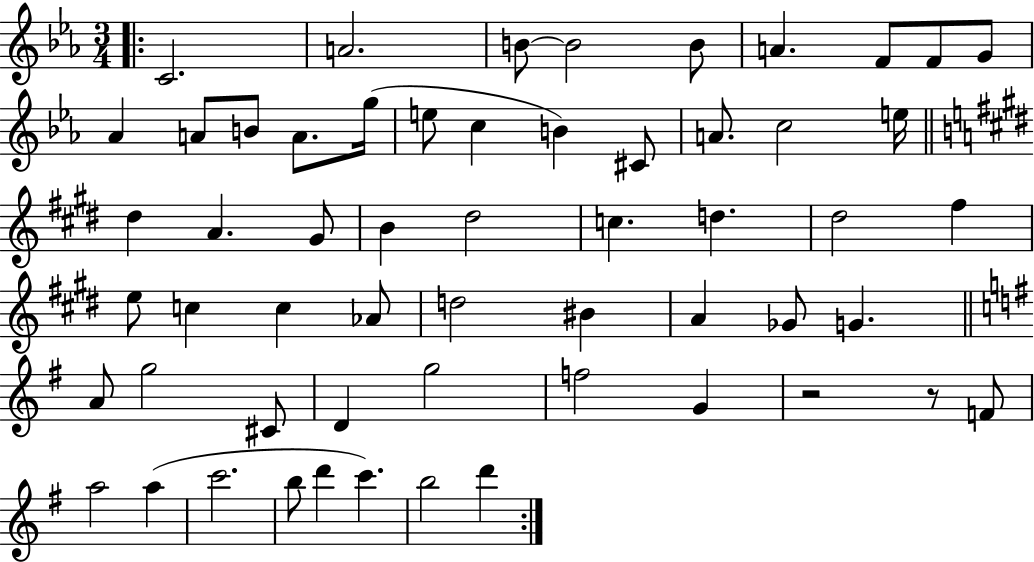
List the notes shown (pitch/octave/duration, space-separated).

C4/h. A4/h. B4/e B4/h B4/e A4/q. F4/e F4/e G4/e Ab4/q A4/e B4/e A4/e. G5/s E5/e C5/q B4/q C#4/e A4/e. C5/h E5/s D#5/q A4/q. G#4/e B4/q D#5/h C5/q. D5/q. D#5/h F#5/q E5/e C5/q C5/q Ab4/e D5/h B#4/q A4/q Gb4/e G4/q. A4/e G5/h C#4/e D4/q G5/h F5/h G4/q R/h R/e F4/e A5/h A5/q C6/h. B5/e D6/q C6/q. B5/h D6/q